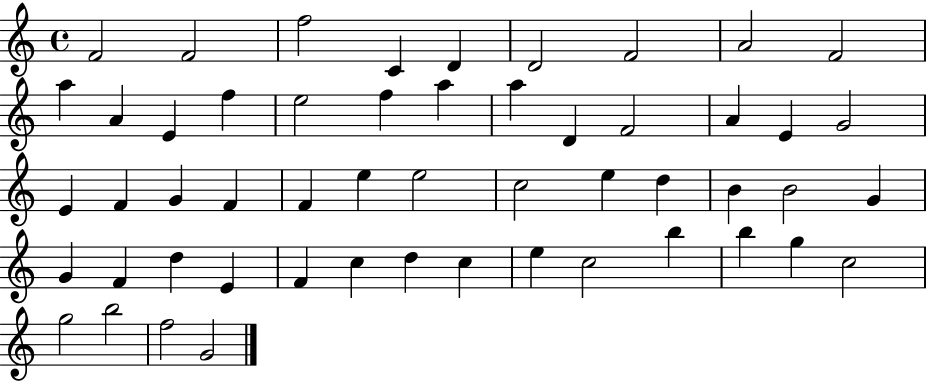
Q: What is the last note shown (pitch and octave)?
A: G4